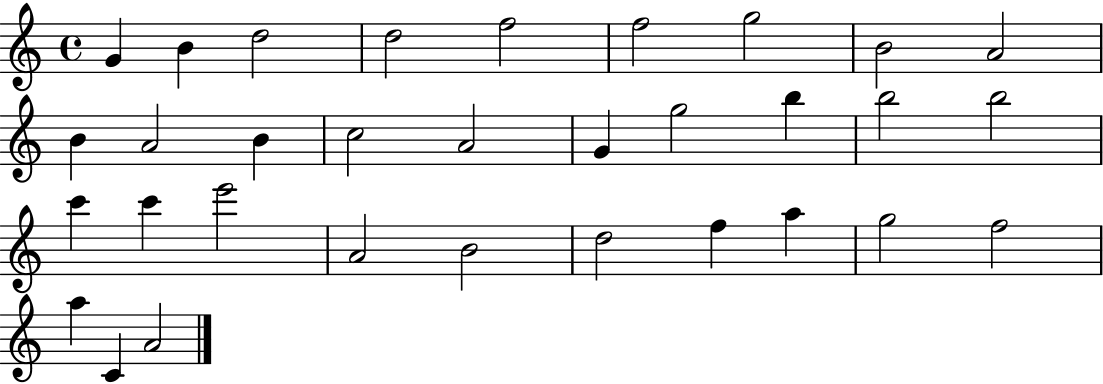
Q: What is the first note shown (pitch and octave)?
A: G4